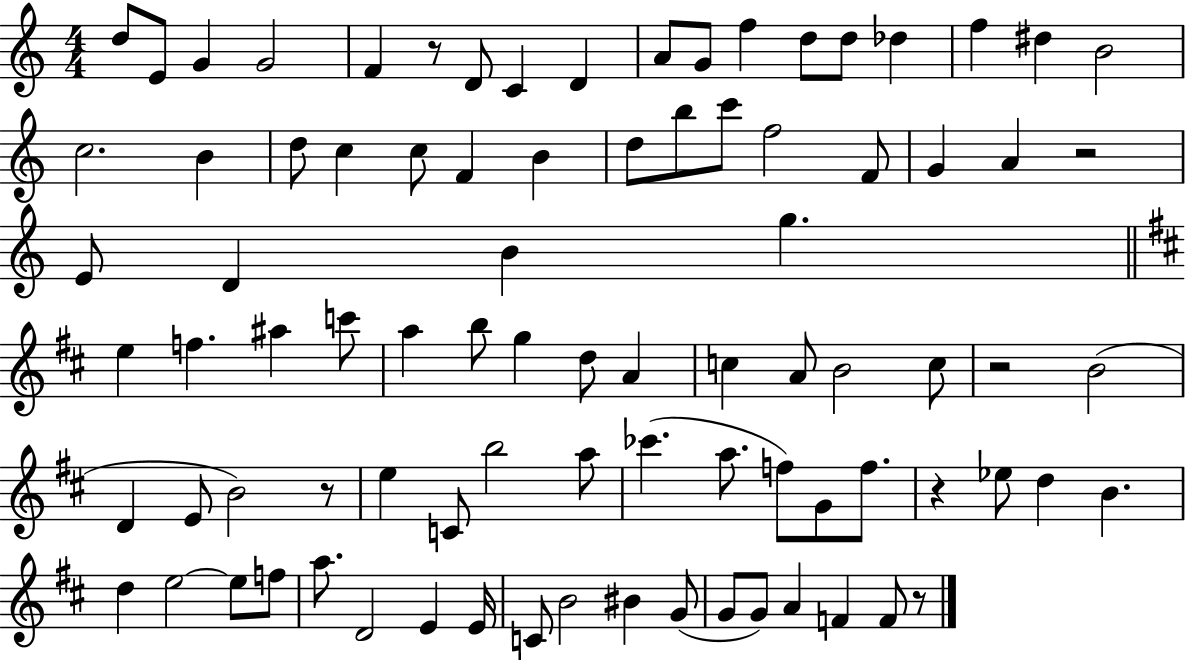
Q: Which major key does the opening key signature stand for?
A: C major